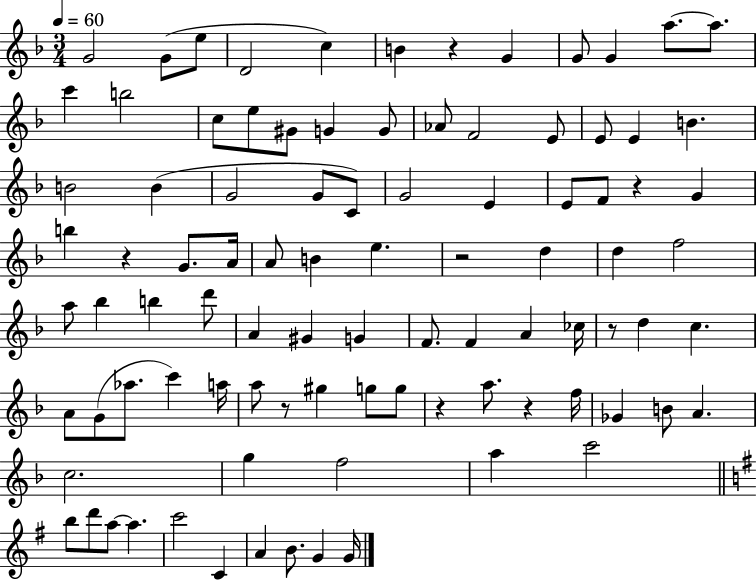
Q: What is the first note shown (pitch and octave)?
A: G4